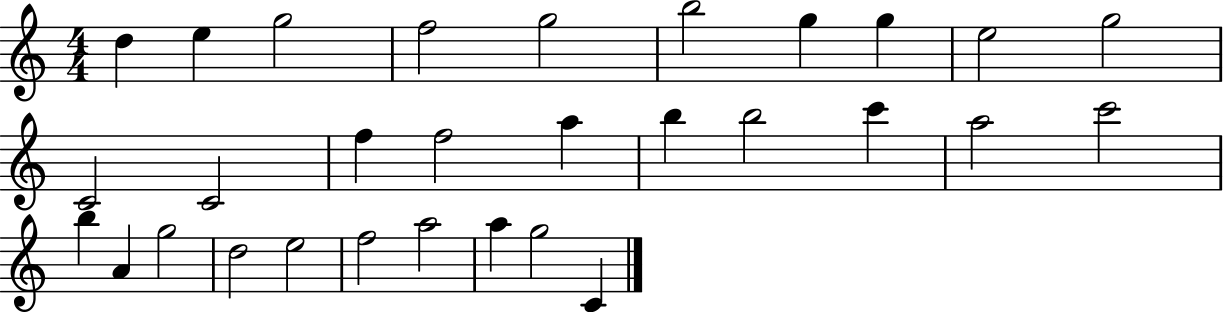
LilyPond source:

{
  \clef treble
  \numericTimeSignature
  \time 4/4
  \key c \major
  d''4 e''4 g''2 | f''2 g''2 | b''2 g''4 g''4 | e''2 g''2 | \break c'2 c'2 | f''4 f''2 a''4 | b''4 b''2 c'''4 | a''2 c'''2 | \break b''4 a'4 g''2 | d''2 e''2 | f''2 a''2 | a''4 g''2 c'4 | \break \bar "|."
}